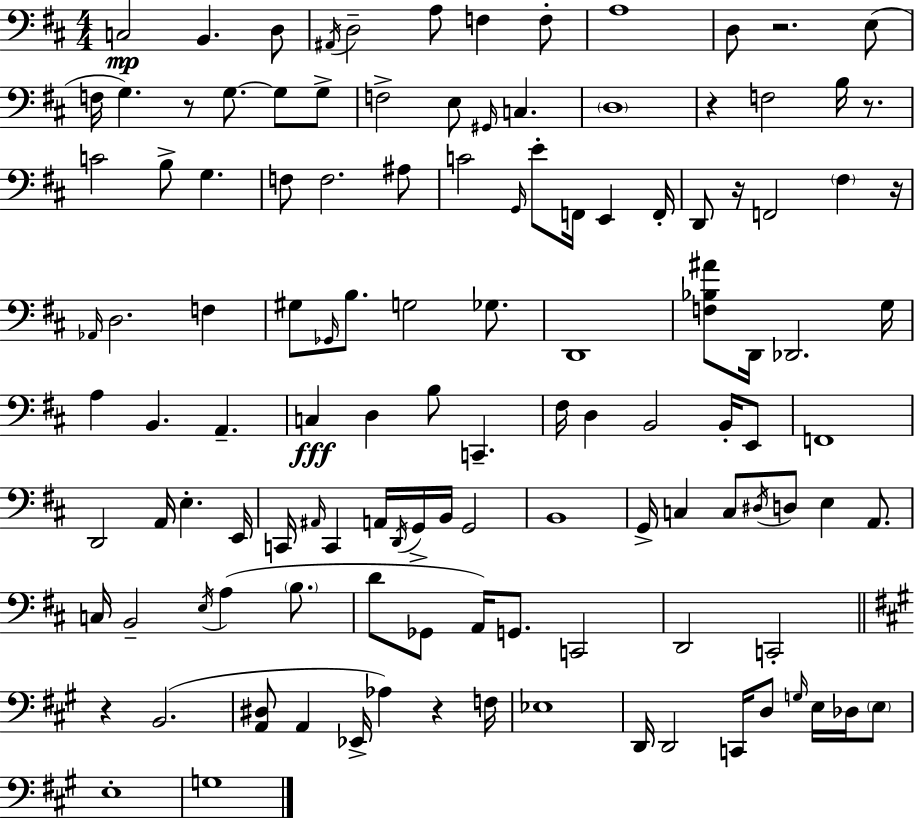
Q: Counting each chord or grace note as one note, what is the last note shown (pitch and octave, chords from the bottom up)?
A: G3